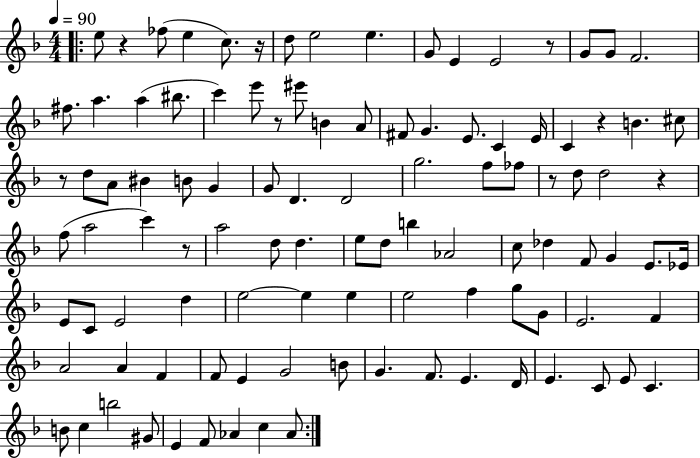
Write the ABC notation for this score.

X:1
T:
M:4/4
L:1/8
Q:1/4=90
K:F
|: e z2 (_f e2 c3/2) z/2 | d e4 e3 | G E2 E4 z | G G F6 |
^f3/2 a3 (a2 ^b3/2 | c'2) e' z ^e' =B2 A | ^F G3 E3/2 C2 E/2 | C2 z2 =B3 ^c |
z d A ^B2 =B G2 | G D3 D4 | g6 f _f | z d d4 z2 |
(f a4 c'2) z | a4 d d3 | e d =b2 _A4 | c _d2 F G2 E3/2 _E/2 |
E C E4 d2 | e4- e2 e2 | e4 f2 g G | E6 F2 |
A4 A2 F2 | F E2 G4 =B | G3 F3/2 E3 D/2 | E3 C E C3 |
=B c2 =b4 ^G | E2 F _A2 c2 _A :|